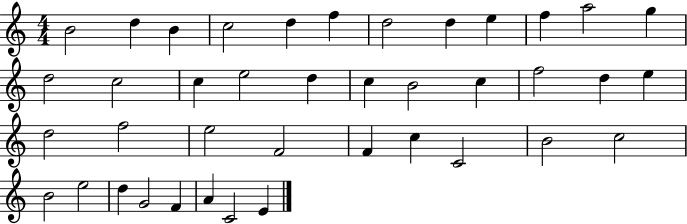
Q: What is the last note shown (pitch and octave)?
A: E4